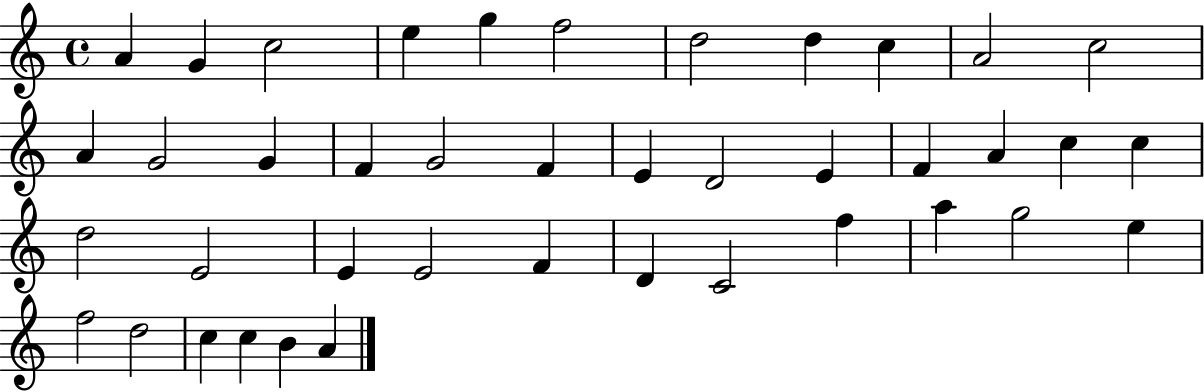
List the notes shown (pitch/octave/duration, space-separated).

A4/q G4/q C5/h E5/q G5/q F5/h D5/h D5/q C5/q A4/h C5/h A4/q G4/h G4/q F4/q G4/h F4/q E4/q D4/h E4/q F4/q A4/q C5/q C5/q D5/h E4/h E4/q E4/h F4/q D4/q C4/h F5/q A5/q G5/h E5/q F5/h D5/h C5/q C5/q B4/q A4/q